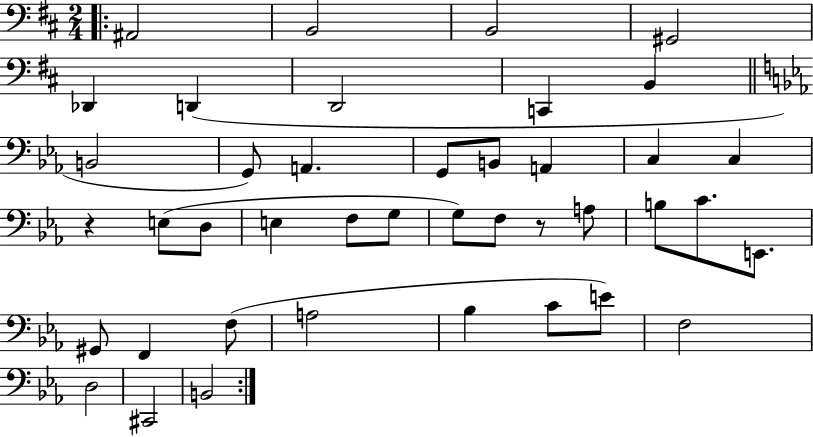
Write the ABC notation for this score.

X:1
T:
M:2/4
L:1/8
K:D clef=bass
|: ^A,,4 | B,,4 | B,,4 | ^G,,4 |
_D,,2 (=D,,2 | D,,4 | =C,,2 B,,2 ||
K:Eb clef=bass
=B,,4 | G,,) =A,,3 | G,, =B,, =A,,2 | C,2 C,2 |
z2 (=E, D, | =E,2 F, G, | G,) F, z =A, | =B, C3/2 =E,,3/2 |
^G,, F,,2 (F, | =A,4 | B,2 C =E) | F,4 |
D,4 | ^C,,4 | =B,,4 :|